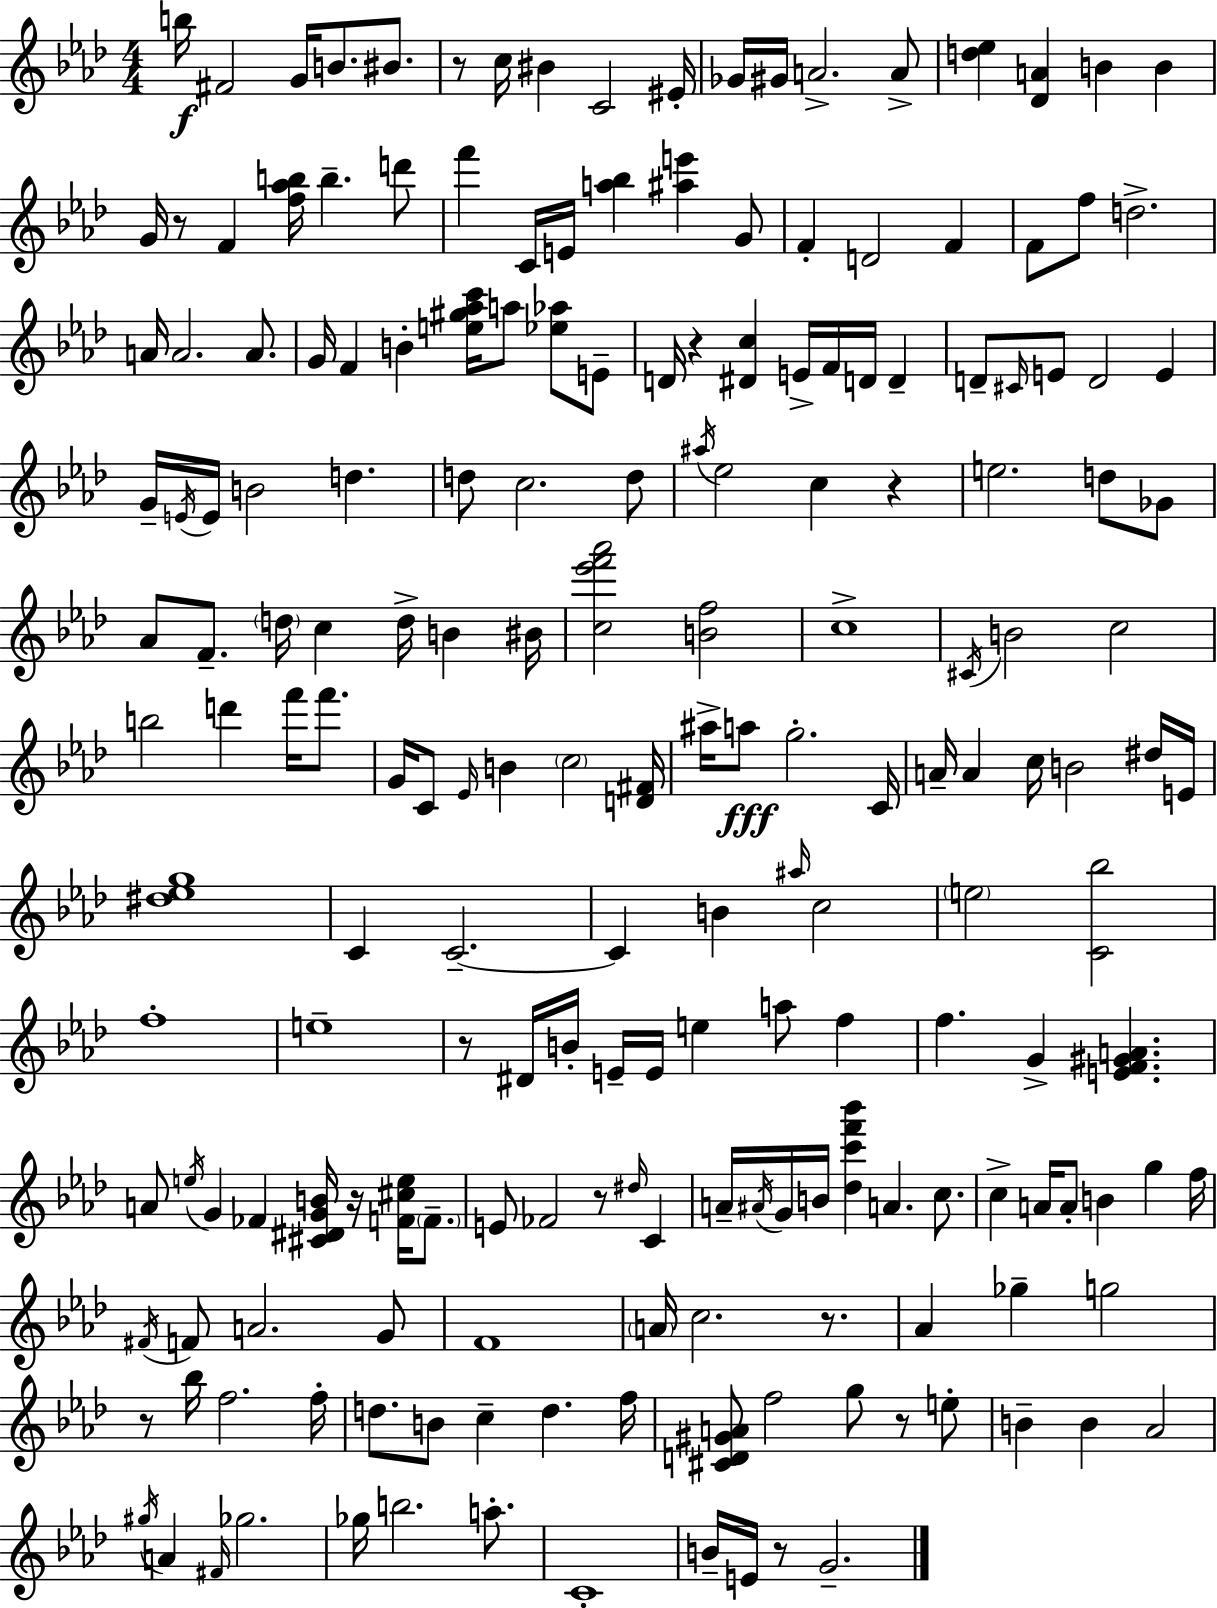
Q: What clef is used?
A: treble